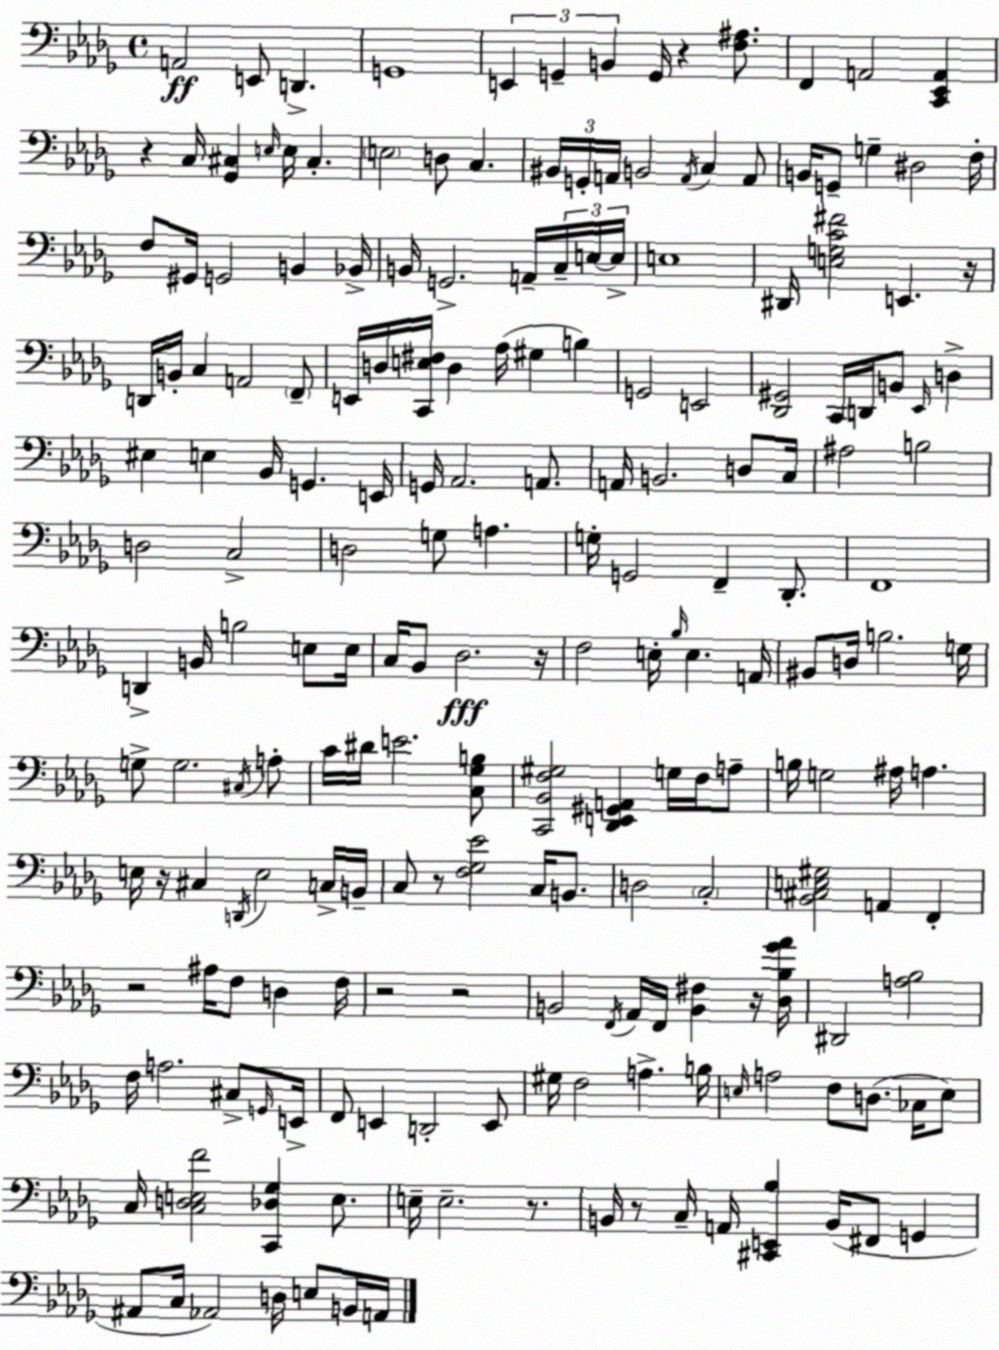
X:1
T:
M:C
L:1/8
K:Bbm clef=bass
!ff!=A,,4 =E,, !accent!=D,,3 | =G,,8 | (3=E,,2 !tenuto!=G,,2 =B,,2 =G,,/2 z2 [F,^A,]3/2 | F,,2 =A,,4 [C,,E,,=A,,]2 |
z2 C,/2 [G,,^C,]2 {=E,/2} =E,/2 .^C,3 | =E,4 =D, C,3 | (3^B,,/2 .=G,,/2 =A,,/2 =B,,4 {/=A,,/2} C,2 =A,, | =B,,/2 !tenuto!=G,, !tenuto!=G,2 ^D,4 .F,/2 |
F, ^G,,/2 =G,,4 =B,,2 !accent!_B,,/2 | =B,,/2 !accent!=G,,6 !tenuto!=A,,/2 (3!tenuto!C,/2 =E,/2- !accent!=E,/2 | =E,8 | ^D,,/2 [=E,=G,C^F]4 =E,,3 z/2 |
=D,,/2 .=B,,/2 C,2 =A,,4 !tenuto!F,, | =E,,/2 =D,/2 [C,,=E,^F,]/2 =D,2 (A,/2 ^G,2 =B,2) | =G,,4 =E,,4 | [D,,^G,,]4 C,,/2 =D,,/2 =B,, {E,,/2} !accent!=D,2 |
^E,2 =E,2 B,,/2 =G,,3 =E,,/2 | =G,,/2 A,,6 =A,,3/2 | =A,,/2 =B,,6 =D, C,/2 | ^A,4 =B,4 |
=D,4 !accent!C,4 | =D,4 =G, =A,3 | .=G,/2 =G,,4 !tenuto!F,,2 .D,,3/2 | F,,8 |
!accent!=D,,2 =B,,/2 =B,4 =E, =E,/2 | C,/2 B,, !fff!D,6 z/2 | F,4 .=E,/2 {B,/2} =E,3 =A,,/2 | ^B,, =D,/2 =B,6 =G,/2 |
!accent!=G, =G,6 {/^C,/2} .=A, | C/2 ^D/2 =E6 [C,G,=B,] | [C,,B,,F,^G,]4 [D,,=E,,^G,,=A,,]2 =G,/2 F,/2 !tenuto!=A, | =B,/2 =G,4 ^A,/2 =A,3 |
=E,/2 z/2 ^C,2 {/=D,,/2} =E,4 !accent!=C,/2 !tenuto!=B,,/2 | C, z [F,G,E]4 C,/2 =B,,3/2 | =D,4 .C,4 | [B,,^C,=E,^G,]4 =A,,2 .F,,2 |
z4 ^A,/2 F, =D,2 F,/2 | z4 z4 | =B,,4 {/F,,/2} A,,/2 F,,/2 [=B,,^F,]2 z/2 [D,_B,GA]/2 | ^D,,4 [=A,B,]4 |
F,/2 =A,6 !accent!^C, {=G,,/2} !accent!=E,,/2 | F,, =E,,2 .=D,,4 =E,, | ^G,/2 F,4 !accent!=A,3 =B,/2 | {=E,/2} =A,4 F, (=D,3/2 _C,/2 =E,) |
C,/2 [C,=D,=E,F]4 [C,,_D,G,]2 =E,3/2 | !tenuto!=E,/2 !tenuto!=E,6 z3/2 | =B,,/2 z !tenuto!C,/2 =A,,/2 [^C,,=E,,_B,]2 (=B,,/2 ^F,, =G,,2 | ^A,, C,/2 _A,,4) =D,/2 =E, =B,,/2 =A,,/2 |]